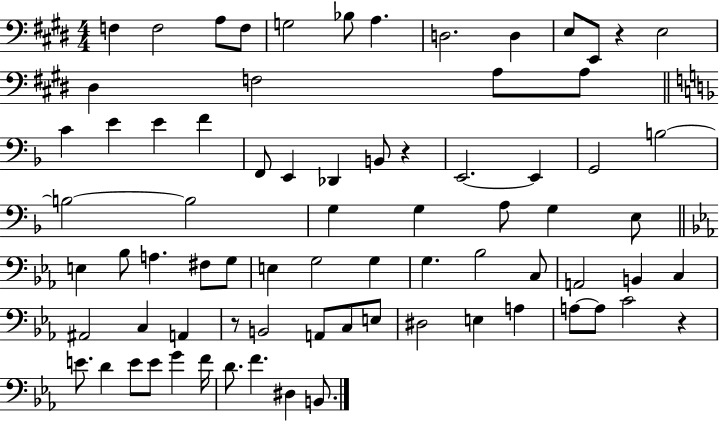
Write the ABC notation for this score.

X:1
T:
M:4/4
L:1/8
K:E clef=bass
=F,2 =F,4 A, =F, | =G,4 _B, A,3 | =D,6 =D,2 | E, E,, z2 E,4 |
D,2 =F,4 A, A, ||
K:Dm clef=bass
C2 E2 E2 F2 | F,, E,,2 _D,,2 =B,, z2 | E,,6- E,,2 | G,,4 =B,4- |
=B,4- =B,4 | G,2 G,2 A, G,2 E, ||
K:Cm clef=bass
=E,2 B, =A,3 ^F, G, | =E,2 G,4 G,2 | G,3 B,4 C, | =A,,4 =B,,2 C,2 |
^A,,4 C,2 =A,,2 | z =B,,4 =A,, C, =E, | ^D,4 =E,2 =A,2 | =A,- =A, C4 z2 |
=E3/2 D2 =E =E G2 F/2 | D3/2 F3 ^D,2 =B,,3/2 |]